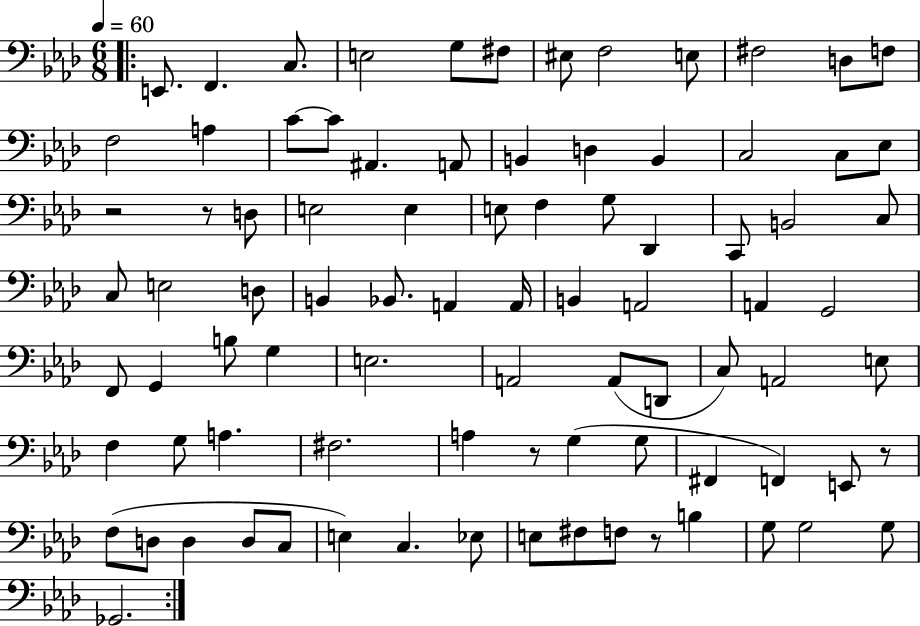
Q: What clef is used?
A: bass